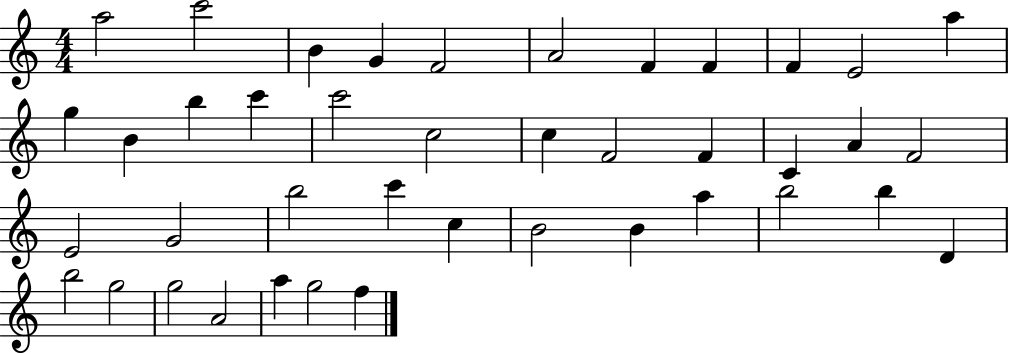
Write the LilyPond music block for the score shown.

{
  \clef treble
  \numericTimeSignature
  \time 4/4
  \key c \major
  a''2 c'''2 | b'4 g'4 f'2 | a'2 f'4 f'4 | f'4 e'2 a''4 | \break g''4 b'4 b''4 c'''4 | c'''2 c''2 | c''4 f'2 f'4 | c'4 a'4 f'2 | \break e'2 g'2 | b''2 c'''4 c''4 | b'2 b'4 a''4 | b''2 b''4 d'4 | \break b''2 g''2 | g''2 a'2 | a''4 g''2 f''4 | \bar "|."
}